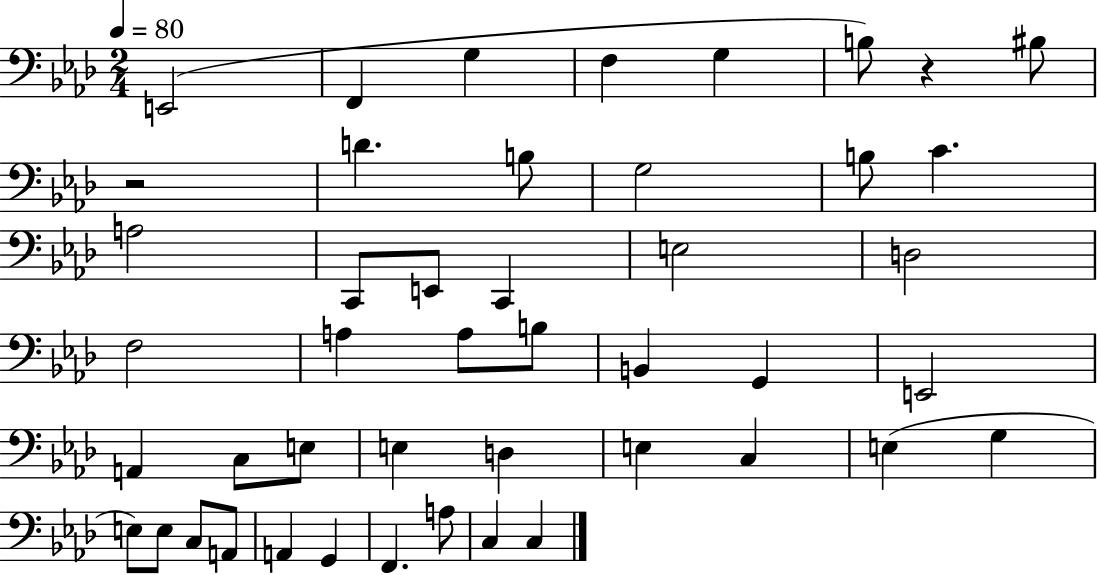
X:1
T:
M:2/4
L:1/8
Q:1/4=80
K:Ab clef=bass
(=E,,4 | F,,2 G,2 | F,2 G,2 | =B,) z2 ^B, |
z4 | =D3 =B, | G,4 | =B, C3 |
=A,4 | C,, =E,, C,,2 | =E,4 | =D,4 |
F,4 | =A,2 =A, =B, | =B,,2 G,,2 | =E,,4 |
=A,,2 C, =E, | =E,2 =D,2 | =E,2 C,2 | (=E,2 G,2 |
=E,) =E, C, =A,, | =A,,2 G,,2 | F,,3 =A, | C,2 C,2 |]